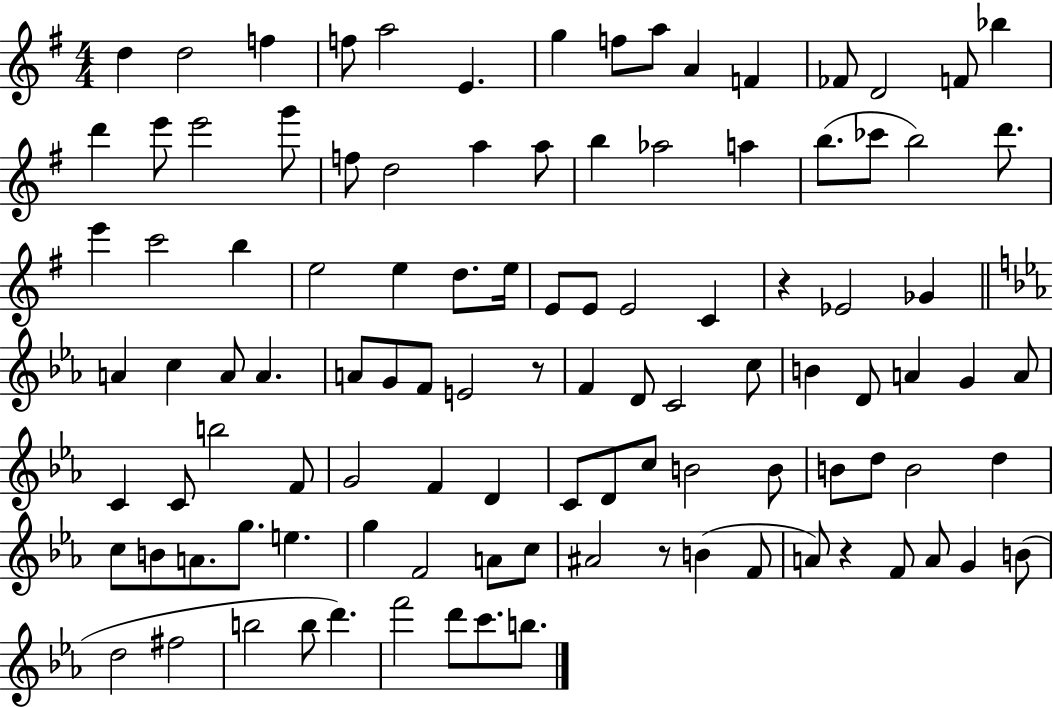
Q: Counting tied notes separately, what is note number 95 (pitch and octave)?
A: F#5